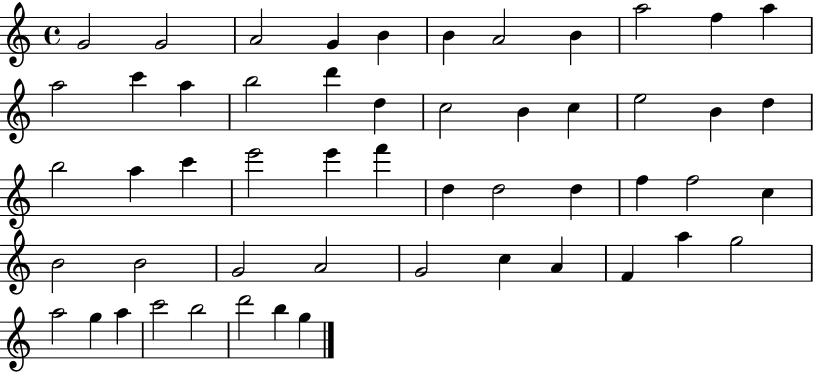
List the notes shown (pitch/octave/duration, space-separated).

G4/h G4/h A4/h G4/q B4/q B4/q A4/h B4/q A5/h F5/q A5/q A5/h C6/q A5/q B5/h D6/q D5/q C5/h B4/q C5/q E5/h B4/q D5/q B5/h A5/q C6/q E6/h E6/q F6/q D5/q D5/h D5/q F5/q F5/h C5/q B4/h B4/h G4/h A4/h G4/h C5/q A4/q F4/q A5/q G5/h A5/h G5/q A5/q C6/h B5/h D6/h B5/q G5/q